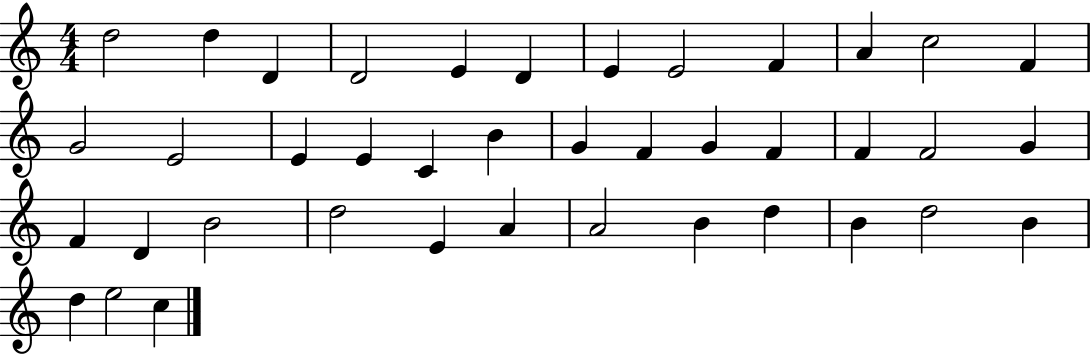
D5/h D5/q D4/q D4/h E4/q D4/q E4/q E4/h F4/q A4/q C5/h F4/q G4/h E4/h E4/q E4/q C4/q B4/q G4/q F4/q G4/q F4/q F4/q F4/h G4/q F4/q D4/q B4/h D5/h E4/q A4/q A4/h B4/q D5/q B4/q D5/h B4/q D5/q E5/h C5/q